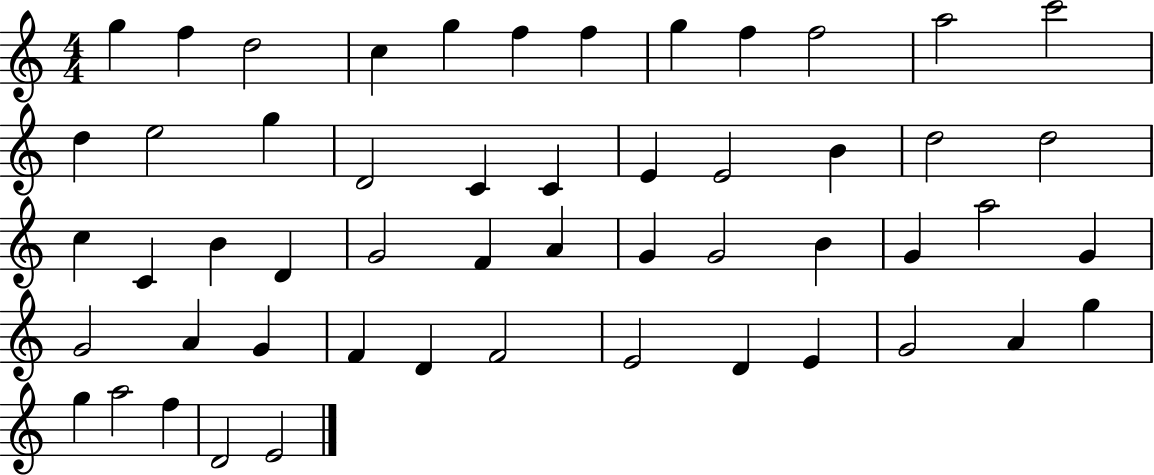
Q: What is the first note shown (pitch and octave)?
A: G5